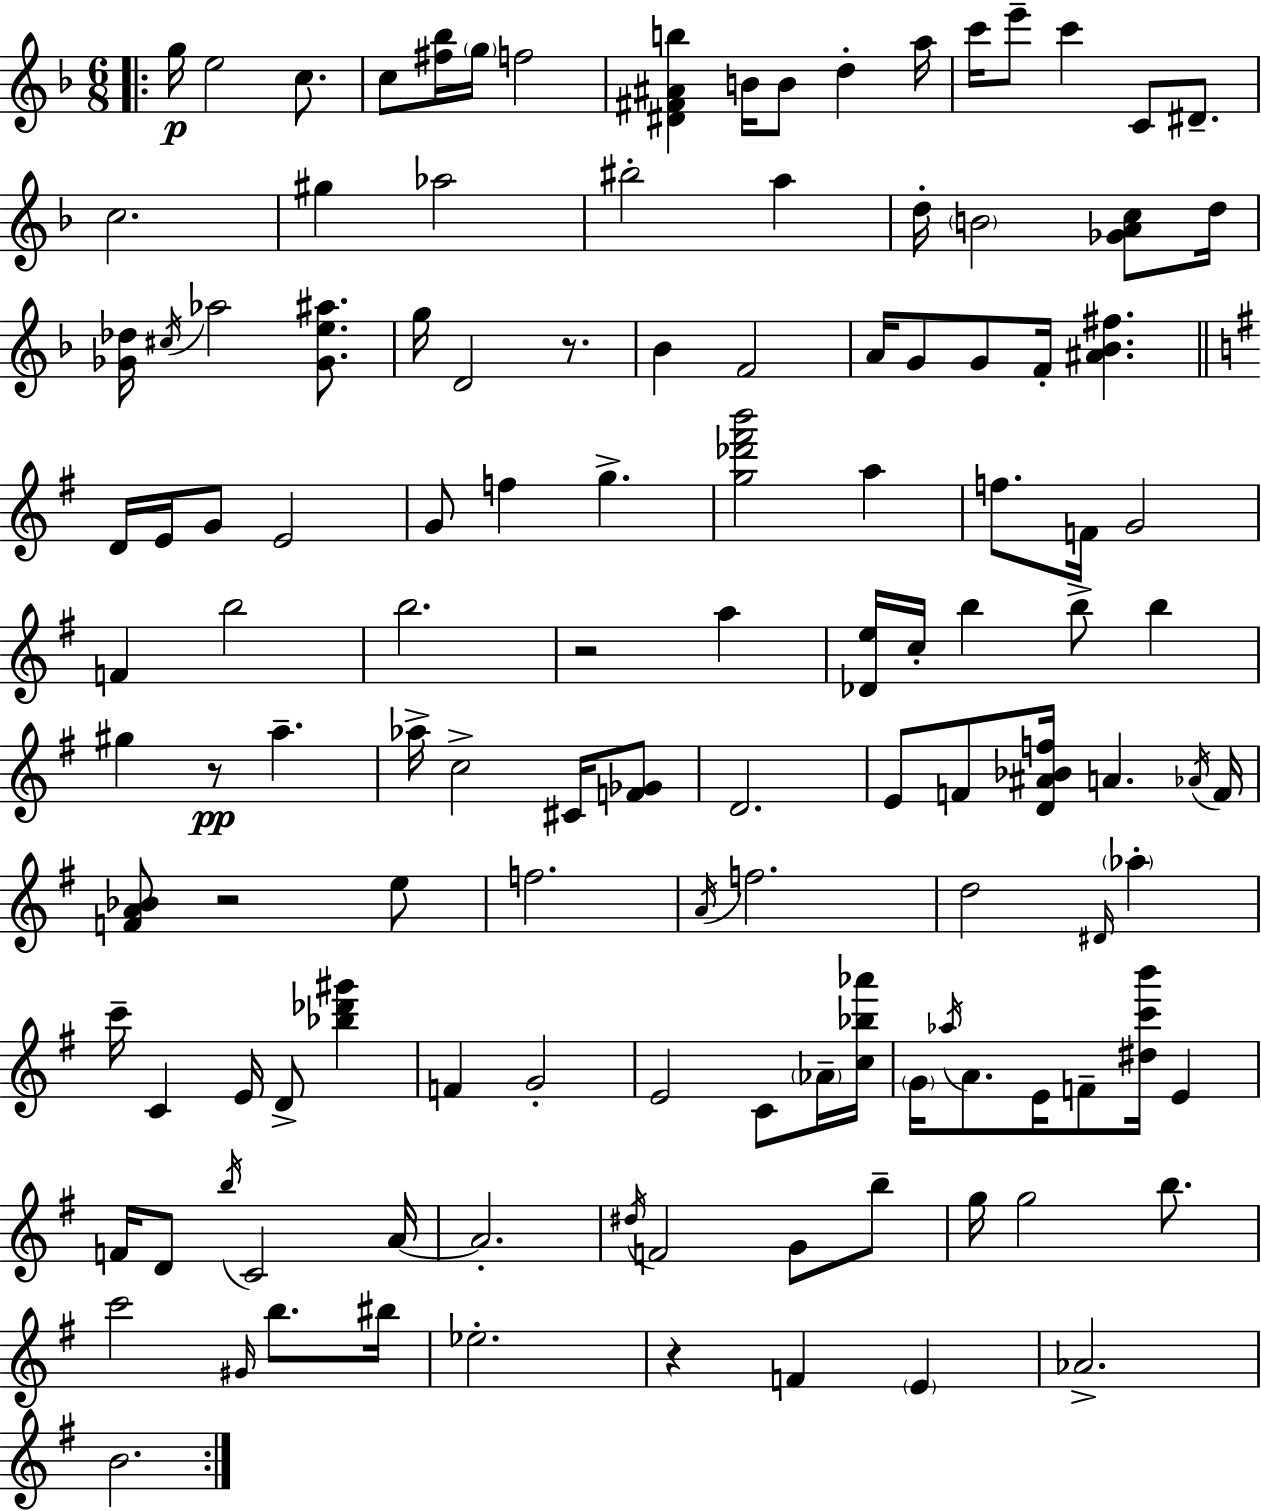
{
  \clef treble
  \numericTimeSignature
  \time 6/8
  \key d \minor
  \repeat volta 2 { \bar ".|:" g''16\p e''2 c''8. | c''8 <fis'' bes''>16 \parenthesize g''16 f''2 | <dis' fis' ais' b''>4 b'16 b'8 d''4-. a''16 | c'''16 e'''8-- c'''4 c'8 dis'8.-- | \break c''2. | gis''4 aes''2 | bis''2-. a''4 | d''16-. \parenthesize b'2 <ges' a' c''>8 d''16 | \break <ges' des''>16 \acciaccatura { cis''16 } aes''2 <ges' e'' ais''>8. | g''16 d'2 r8. | bes'4 f'2 | a'16 g'8 g'8 f'16-. <ais' bes' fis''>4. | \break \bar "||" \break \key e \minor d'16 e'16 g'8 e'2 | g'8 f''4 g''4.-> | <g'' des''' fis''' b'''>2 a''4 | f''8. f'16 g'2 | \break f'4 b''2 | b''2. | r2 a''4 | <des' e''>16 c''16-. b''4 b''8-> b''4 | \break gis''4 r8\pp a''4.-- | aes''16-> c''2-> cis'16 <f' ges'>8 | d'2. | e'8 f'8 <d' ais' bes' f''>16 a'4. \acciaccatura { aes'16 } f'16 | \break <f' a' bes'>8 r2 e''8 | f''2. | \acciaccatura { a'16 } f''2. | d''2 \grace { dis'16 } \parenthesize aes''4-. | \break c'''16-- c'4 e'16 d'8-> <bes'' des''' gis'''>4 | f'4 g'2-. | e'2 c'8 \parenthesize aes'16-- <c'' bes'' aes'''>16 | \parenthesize g'16 \acciaccatura { aes''16 } a'8. e'16 f'8-- <dis'' c''' b'''>16 e'4 | \break f'16 d'8 \acciaccatura { b''16 } c'2 a'16~ | a'2.-. | \acciaccatura { dis''16 } f'2 g'8 b''8-- | g''16 g''2 b''8. | \break c'''2 \grace { gis'16 } b''8. bis''16 | ees''2.-. | r4 f'4 \parenthesize e'4 | aes'2.-> | \break b'2. | }
}